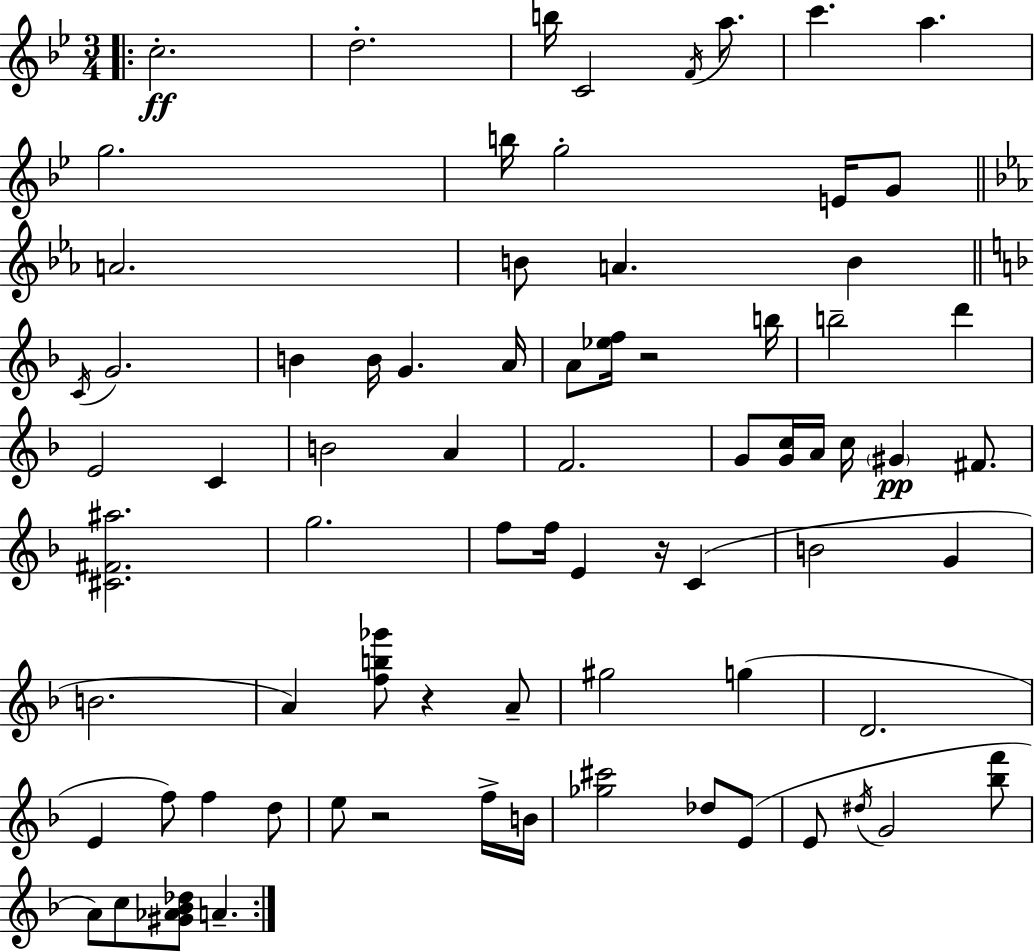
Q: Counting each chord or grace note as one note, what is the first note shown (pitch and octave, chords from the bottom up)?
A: C5